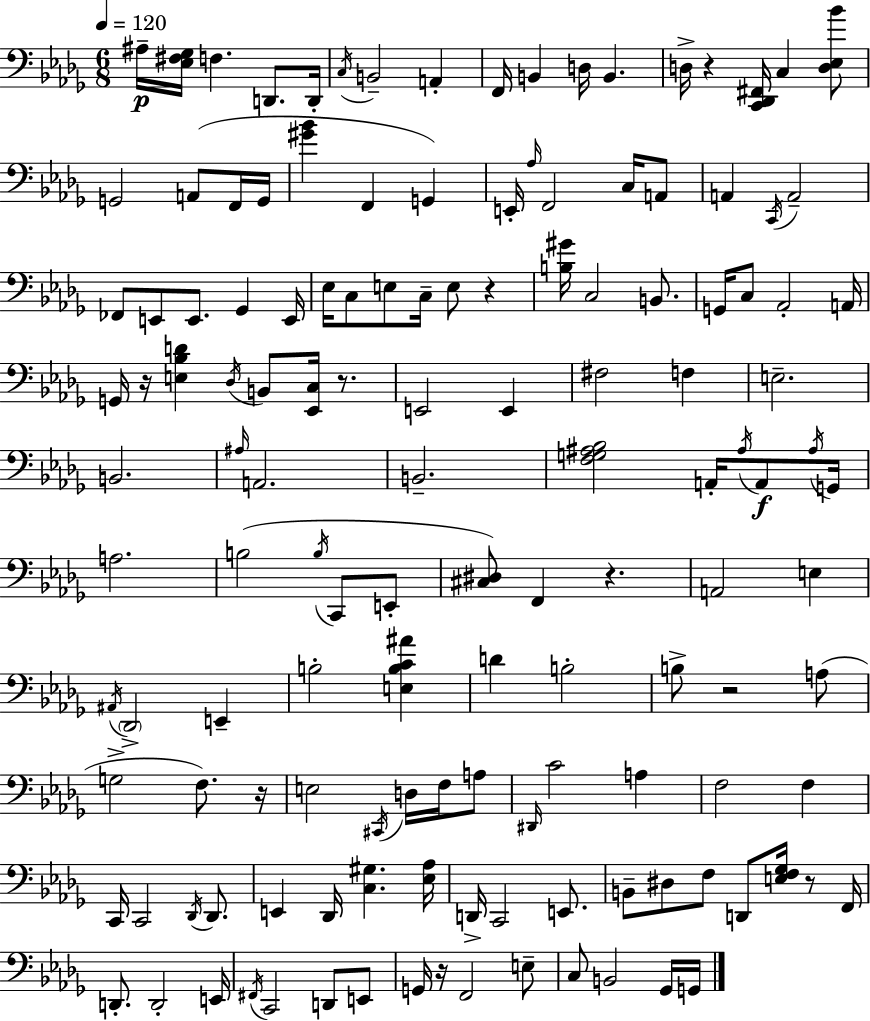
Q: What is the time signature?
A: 6/8